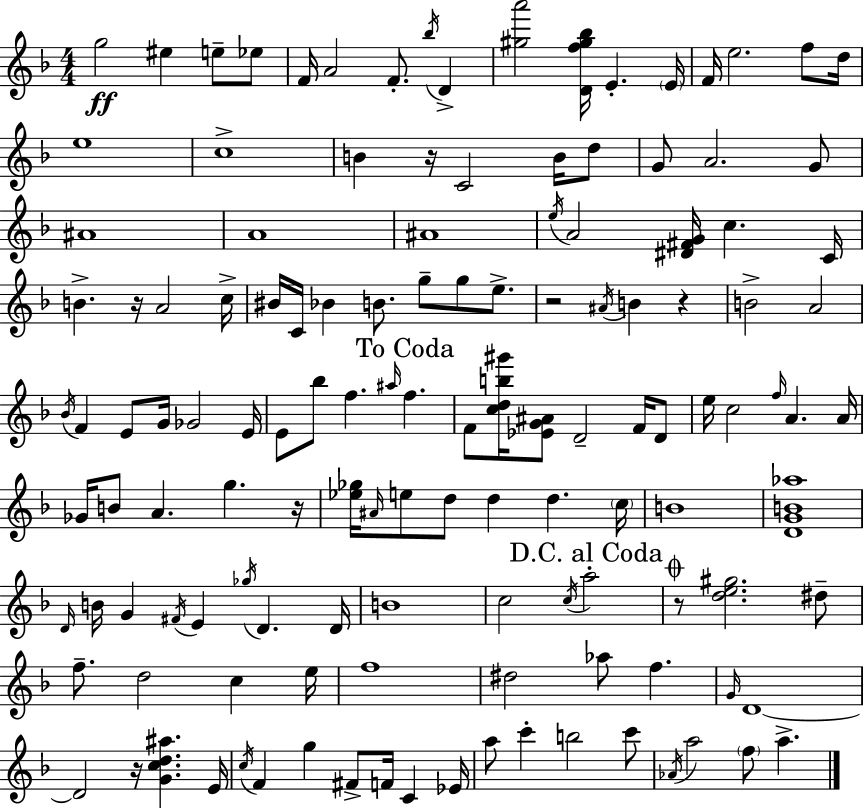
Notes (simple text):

G5/h E#5/q E5/e Eb5/e F4/s A4/h F4/e. {Bb5/s} D4/q [G#5,A6]/h [D4,F5,G#5,Bb5]/s E4/q. E4/s F4/s E5/h. F5/e D5/s E5/w C5/w B4/q R/s C4/h B4/s D5/e G4/e A4/h. G4/e A#4/w A4/w A#4/w {E5/s} A4/h [D#4,F#4,G4]/s C5/q. C4/s B4/q. R/s A4/h C5/s B#4/s C4/s Bb4/q B4/e. G5/e G5/e E5/e. R/h {A#4/s} B4/q R/q B4/h A4/h {Bb4/s} F4/q E4/e G4/s Gb4/h E4/s E4/e Bb5/e F5/q. {A#5/s} F5/q. F4/e [C5,D5,B5,G#6]/s [Eb4,G4,A#4]/e D4/h F4/s D4/e E5/s C5/h {F5/s} A4/q. A4/s Gb4/s B4/e A4/q. G5/q. R/s [Eb5,Gb5]/s {A#4/s} E5/e D5/e D5/q D5/q. C5/s B4/w [D4,G4,B4,Ab5]/w {D4/s} B4/s G4/q {F#4/s} E4/q {Gb5/s} D4/q. D4/s B4/w C5/h {C5/s} A5/h R/e [D5,E5,G#5]/h. D#5/e F5/e. D5/h C5/q E5/s F5/w D#5/h Ab5/e F5/q. {G4/s} D4/w D4/h R/s [G4,C5,D5,A#5]/q. E4/s {C5/s} F4/q G5/q F#4/e F4/s C4/q Eb4/s A5/e C6/q B5/h C6/e {Ab4/s} A5/h F5/e A5/q.